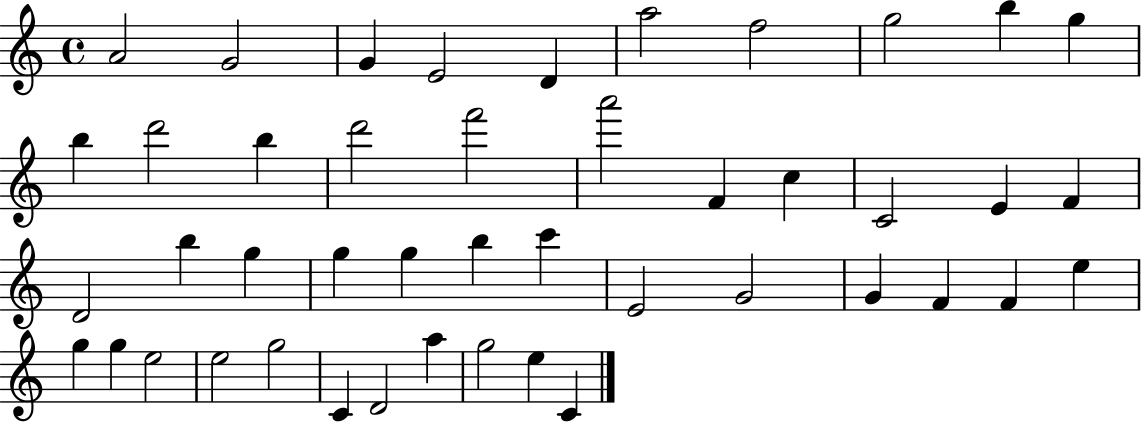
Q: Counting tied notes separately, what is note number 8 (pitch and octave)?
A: G5